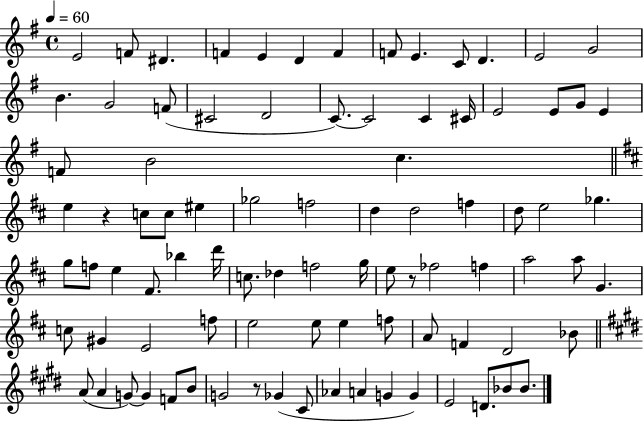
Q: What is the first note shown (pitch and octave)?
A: E4